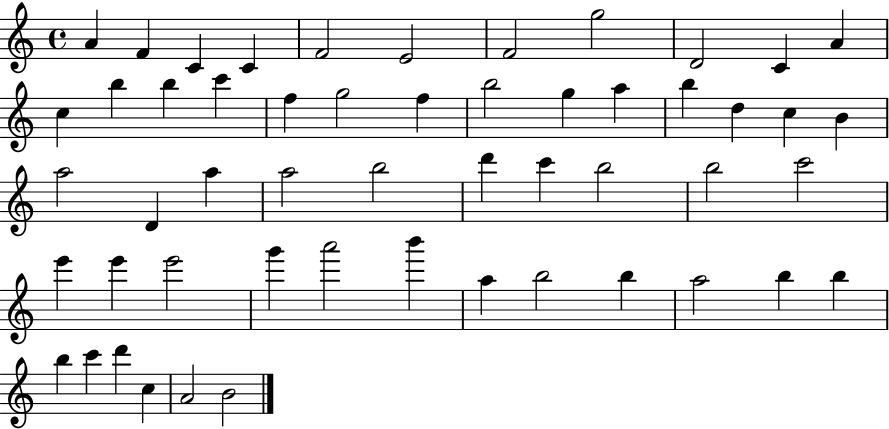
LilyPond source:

{
  \clef treble
  \time 4/4
  \defaultTimeSignature
  \key c \major
  a'4 f'4 c'4 c'4 | f'2 e'2 | f'2 g''2 | d'2 c'4 a'4 | \break c''4 b''4 b''4 c'''4 | f''4 g''2 f''4 | b''2 g''4 a''4 | b''4 d''4 c''4 b'4 | \break a''2 d'4 a''4 | a''2 b''2 | d'''4 c'''4 b''2 | b''2 c'''2 | \break e'''4 e'''4 e'''2 | g'''4 a'''2 b'''4 | a''4 b''2 b''4 | a''2 b''4 b''4 | \break b''4 c'''4 d'''4 c''4 | a'2 b'2 | \bar "|."
}